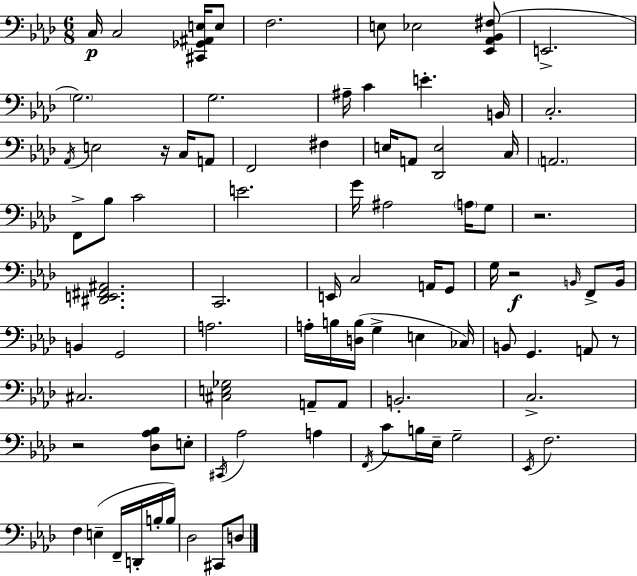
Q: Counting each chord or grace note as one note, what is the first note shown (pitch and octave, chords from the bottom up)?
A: C3